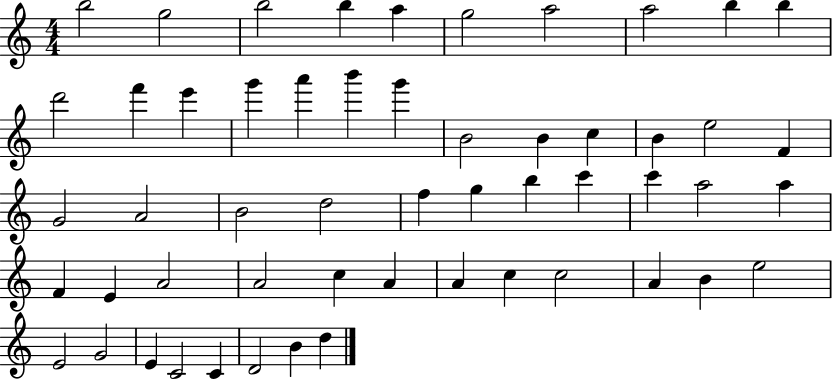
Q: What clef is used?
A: treble